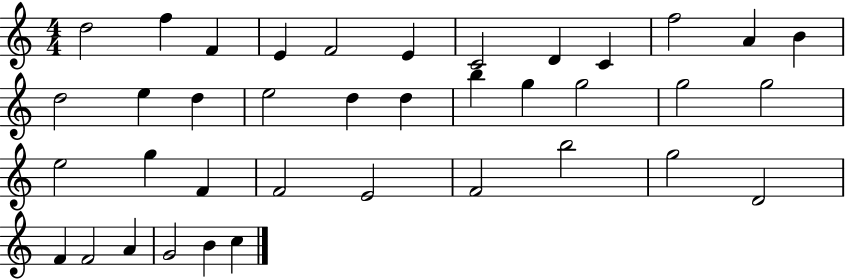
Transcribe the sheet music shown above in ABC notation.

X:1
T:
M:4/4
L:1/8
K:C
d4 f2 F2 | E2 F4 E2 | C4 D2 C2 | f4 A2 B2 |
d4 e2 d2 | e4 d2 d2 | b2 g2 g4 | g4 g4 |
e4 g2 F2 | F4 E4 | F4 b4 | g4 D4 |
F2 F4 A2 | G4 B2 c2 |]